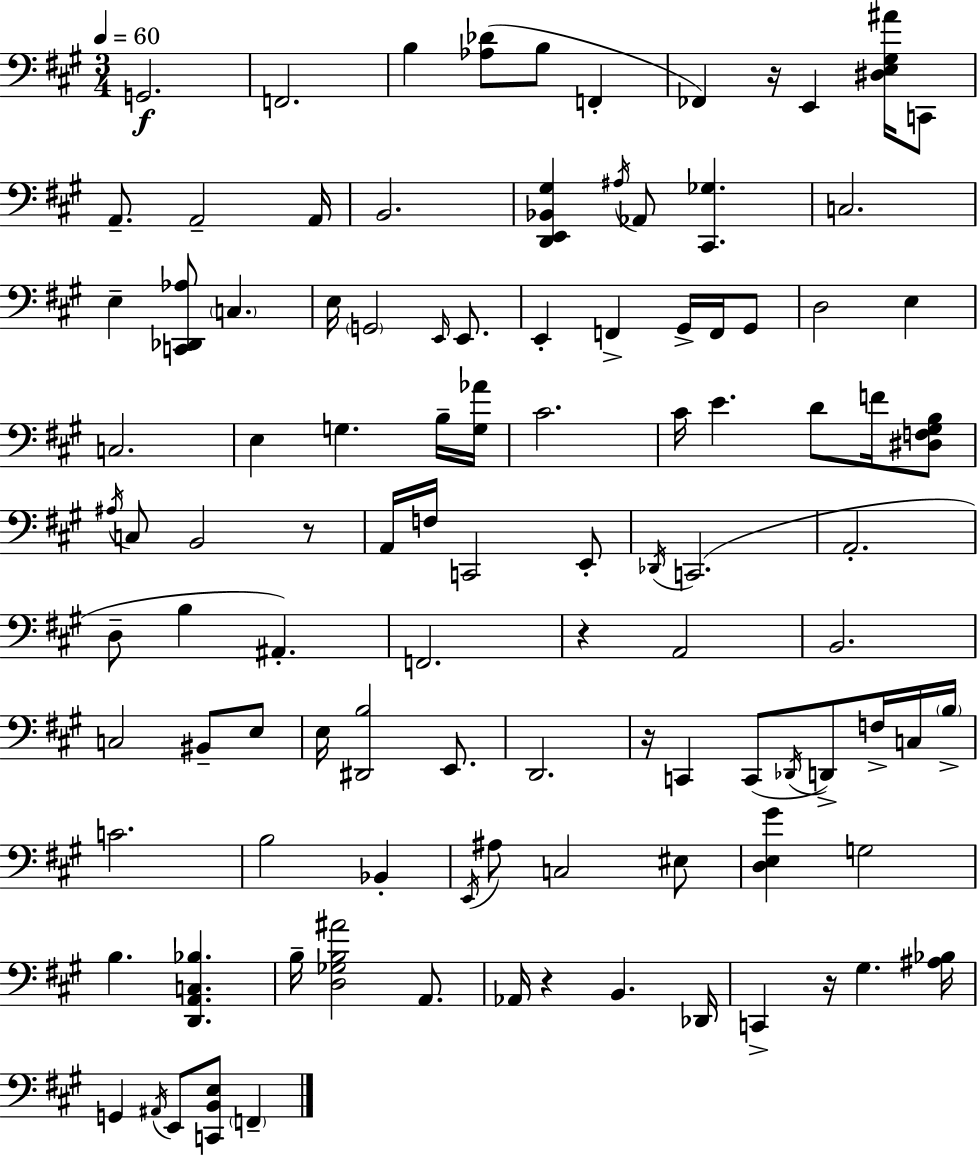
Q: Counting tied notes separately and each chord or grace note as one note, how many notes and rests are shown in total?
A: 105